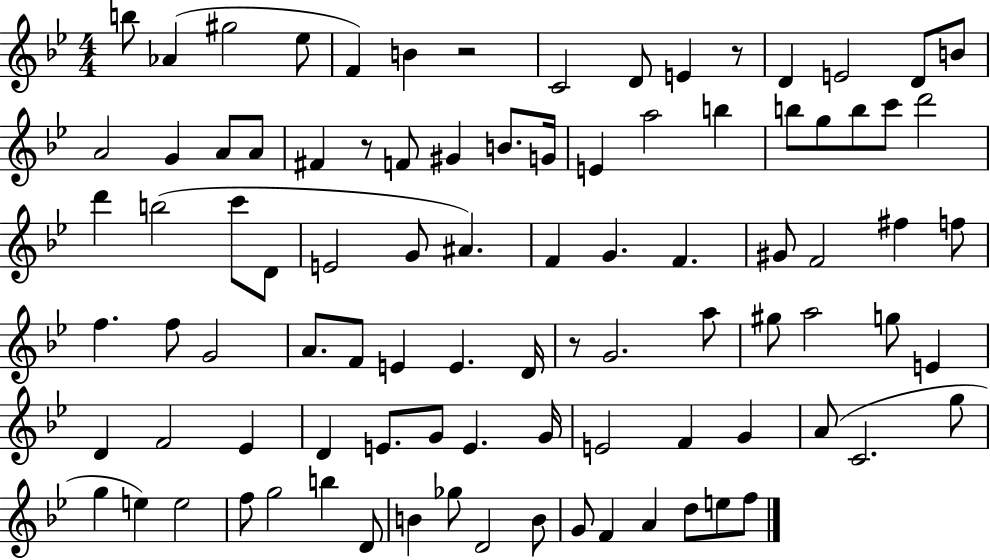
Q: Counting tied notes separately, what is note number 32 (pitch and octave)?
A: B5